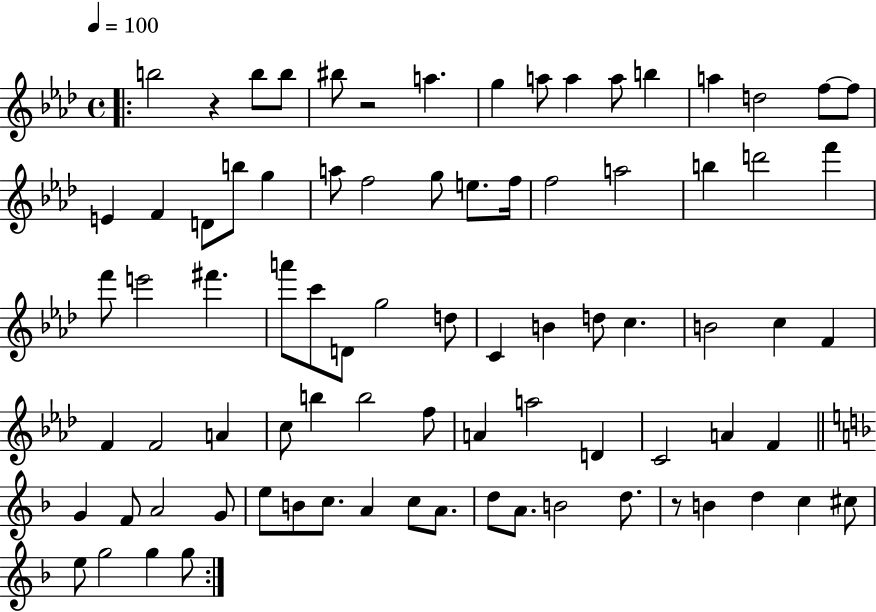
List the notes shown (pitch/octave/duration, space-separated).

B5/h R/q B5/e B5/e B#5/e R/h A5/q. G5/q A5/e A5/q A5/e B5/q A5/q D5/h F5/e F5/e E4/q F4/q D4/e B5/e G5/q A5/e F5/h G5/e E5/e. F5/s F5/h A5/h B5/q D6/h F6/q F6/e E6/h F#6/q. A6/e C6/e D4/e G5/h D5/e C4/q B4/q D5/e C5/q. B4/h C5/q F4/q F4/q F4/h A4/q C5/e B5/q B5/h F5/e A4/q A5/h D4/q C4/h A4/q F4/q G4/q F4/e A4/h G4/e E5/e B4/e C5/e. A4/q C5/e A4/e. D5/e A4/e. B4/h D5/e. R/e B4/q D5/q C5/q C#5/e E5/e G5/h G5/q G5/e